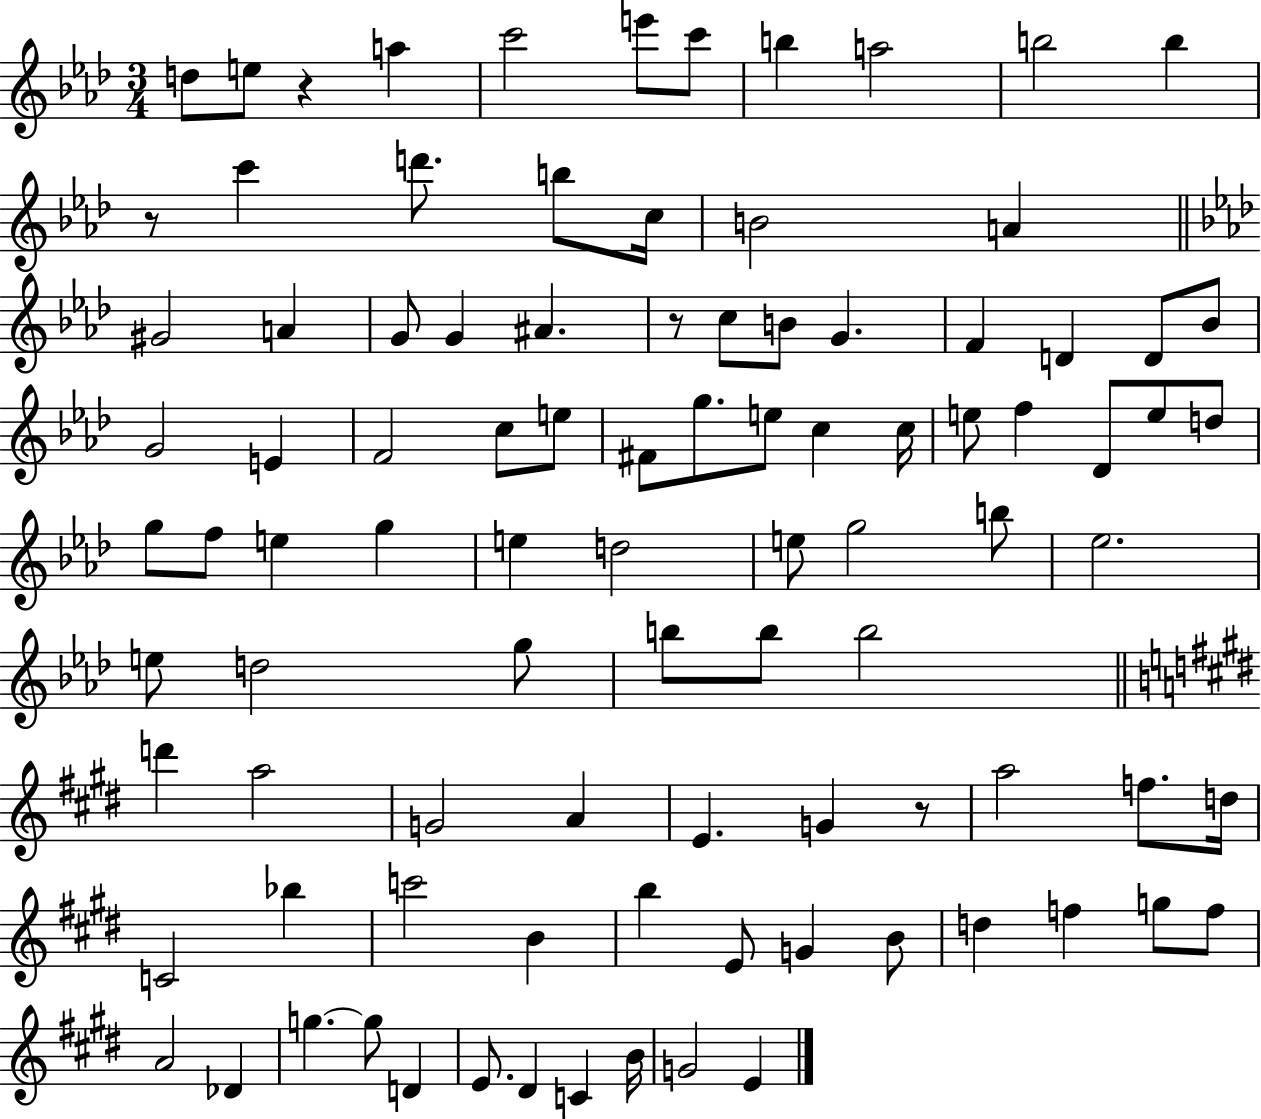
{
  \clef treble
  \numericTimeSignature
  \time 3/4
  \key aes \major
  d''8 e''8 r4 a''4 | c'''2 e'''8 c'''8 | b''4 a''2 | b''2 b''4 | \break r8 c'''4 d'''8. b''8 c''16 | b'2 a'4 | \bar "||" \break \key aes \major gis'2 a'4 | g'8 g'4 ais'4. | r8 c''8 b'8 g'4. | f'4 d'4 d'8 bes'8 | \break g'2 e'4 | f'2 c''8 e''8 | fis'8 g''8. e''8 c''4 c''16 | e''8 f''4 des'8 e''8 d''8 | \break g''8 f''8 e''4 g''4 | e''4 d''2 | e''8 g''2 b''8 | ees''2. | \break e''8 d''2 g''8 | b''8 b''8 b''2 | \bar "||" \break \key e \major d'''4 a''2 | g'2 a'4 | e'4. g'4 r8 | a''2 f''8. d''16 | \break c'2 bes''4 | c'''2 b'4 | b''4 e'8 g'4 b'8 | d''4 f''4 g''8 f''8 | \break a'2 des'4 | g''4.~ g''8 d'4 | e'8. dis'4 c'4 b'16 | g'2 e'4 | \break \bar "|."
}